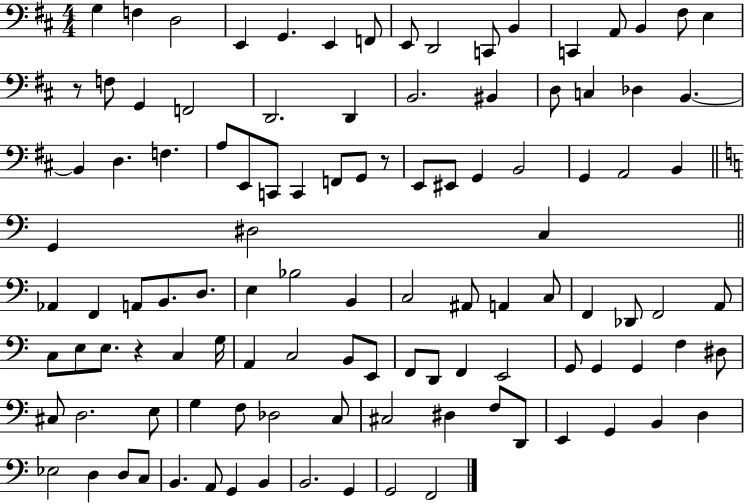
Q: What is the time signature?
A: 4/4